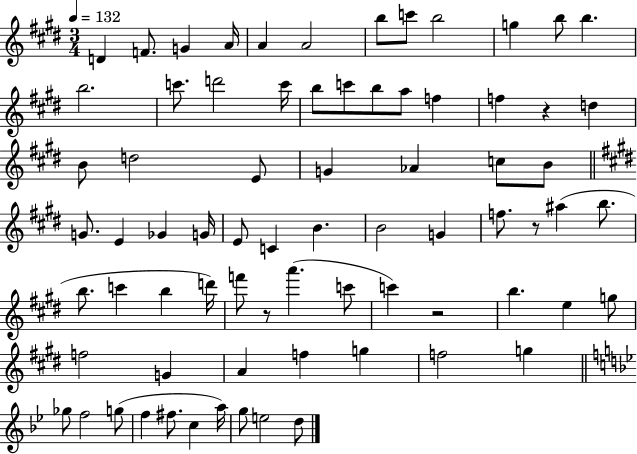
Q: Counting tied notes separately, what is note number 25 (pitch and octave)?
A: D5